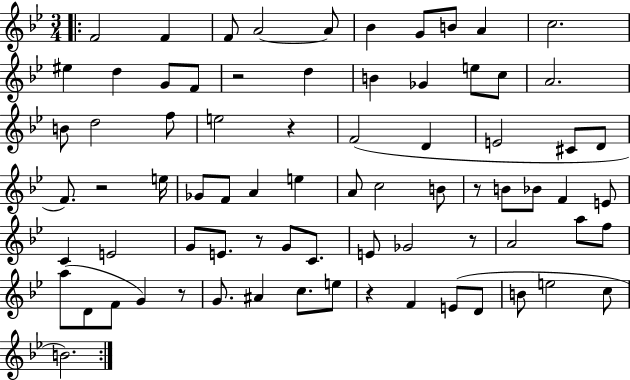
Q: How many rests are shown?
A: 8